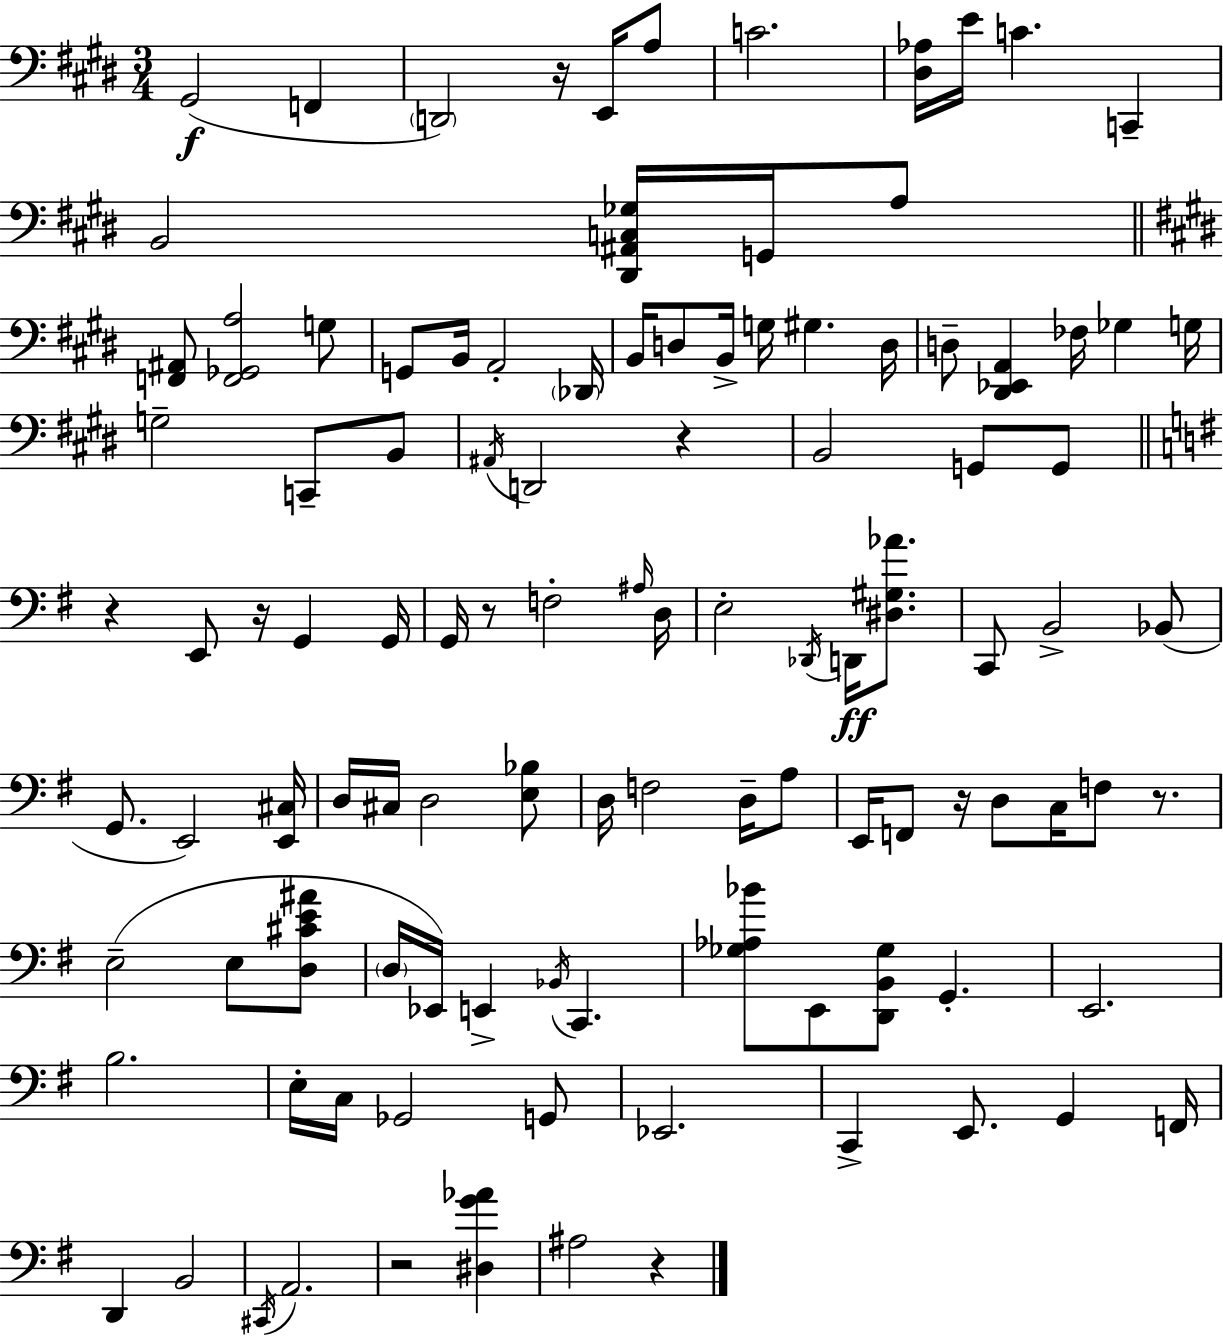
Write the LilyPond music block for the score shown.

{
  \clef bass
  \numericTimeSignature
  \time 3/4
  \key e \major
  gis,2(\f f,4 | \parenthesize d,2) r16 e,16 a8 | c'2. | <dis aes>16 e'16 c'4. c,4-- | \break b,2 <dis, ais, c ges>16 g,16 a8 | \bar "||" \break \key e \major <f, ais,>8 <f, ges, a>2 g8 | g,8 b,16 a,2-. \parenthesize des,16 | b,16 d8 b,16-> g16 gis4. d16 | d8-- <dis, ees, a,>4 fes16 ges4 g16 | \break g2-- c,8-- b,8 | \acciaccatura { ais,16 } d,2 r4 | b,2 g,8 g,8 | \bar "||" \break \key g \major r4 e,8 r16 g,4 g,16 | g,16 r8 f2-. \grace { ais16 } d16 | e2-. \acciaccatura { des,16 } d,16\ff <dis gis aes'>8. | c,8 b,2-> bes,8( | \break g,8. e,2) <e, cis>16 | d16 cis16 d2 <e bes>8 | d16 f2 d16-- a8 | e,16 f,8 r16 d8 c16 f8 r8. | \break e2--( e8 <d cis' e' ais'>8 | \parenthesize d16 ees,16) e,4-> \acciaccatura { bes,16 } c,4. | <ges aes bes'>8 e,8 <d, b, ges>8 g,4.-. | e,2. | \break b2. | e16-. c16 ges,2 g,8 | ees,2. | c,4-> e,8. g,4 f,16 | \break d,4 b,2 | \acciaccatura { cis,16 } a,2. | r2 <dis g' aes'>4 | ais2 r4 | \break \bar "|."
}